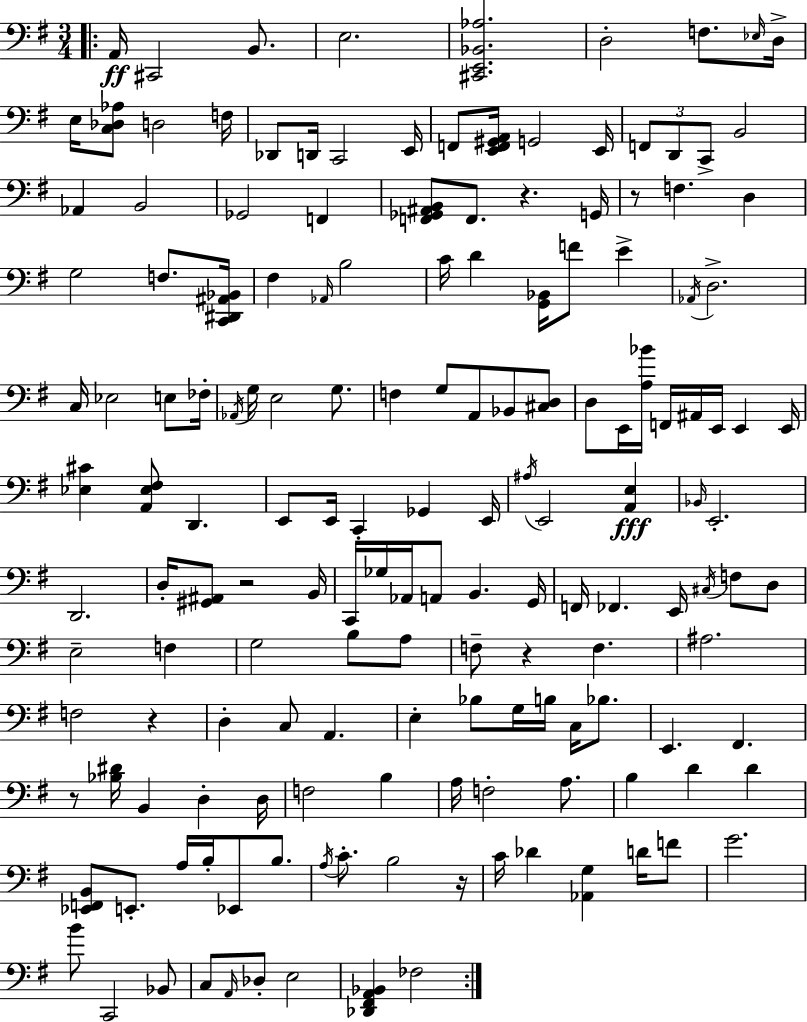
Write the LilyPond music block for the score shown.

{
  \clef bass
  \numericTimeSignature
  \time 3/4
  \key e \minor
  \repeat volta 2 { \bar ".|:" a,16\ff cis,2 b,8. | e2. | <cis, e, bes, aes>2. | d2-. f8. \grace { ees16 } d16-> | \break e16 <c des aes>8 d2 f16 | des,8 d,16 c,2 e,16 | f,8 <e, f, gis, a,>16 g,2 e,16 | \tuplet 3/2 { f,8 d,8 c,8-> } b,2 | \break aes,4 b,2 | ges,2 f,4 | <f, ges, ais, b,>8 f,8. r4. g,16 | r8 f4. d4 | \break g2 f8. <c, dis, ais, bes,>16 | fis4 \grace { aes,16 } b2 | c'16 d'4 <g, bes,>16 f'8 e'4-> | \acciaccatura { aes,16 } d2.-> | \break c16 ees2 e8 fes16-. | \acciaccatura { aes,16 } g16 e2 g8. | f4 g8 a,8 bes,8 <cis d>8 | d8 e,16 <a bes'>16 f,16 ais,16 e,16 e,4 e,16 | \break <ees cis'>4 <a, ees fis>8 d,4. | e,8 e,16 c,4-. ges,4 e,16 | \acciaccatura { ais16 } e,2 <a, e>4\fff | \grace { bes,16 } e,2.-. | \break d,2. | d16-. <gis, ais,>8 r2 b,16 | c,16 ges16 aes,16 a,8 b,4. g,16 | f,16 fes,4. e,16 \acciaccatura { cis16 } f8 d8 | \break e2-- f4 | g2 b8 a8 | f8-- r4 f4. | ais2. | \break f2 r4 | d4-. c8 a,4. | e4-. bes8 g16 b16 c16 bes8. | e,4. fis,4. | \break r8 <bes dis'>16 b,4 d4-. d16 | f2 b4 | a16 f2-. a8. | b4 d'4 d'4 | \break <ees, f, b,>8 e,8.-. a16 b16-. ees,8 b8. | \acciaccatura { a16 } c'8.-. b2 r16 | c'16 des'4 <aes, g>4 d'16 f'8 | g'2. | \break b'8 c,2 bes,8 | c8 \grace { a,16 } des8-. e2 | <des, fis, a, bes,>4 fes2 | }
}